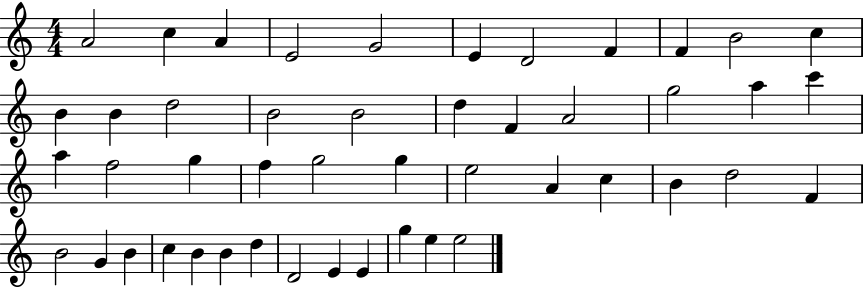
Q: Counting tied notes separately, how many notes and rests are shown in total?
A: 47